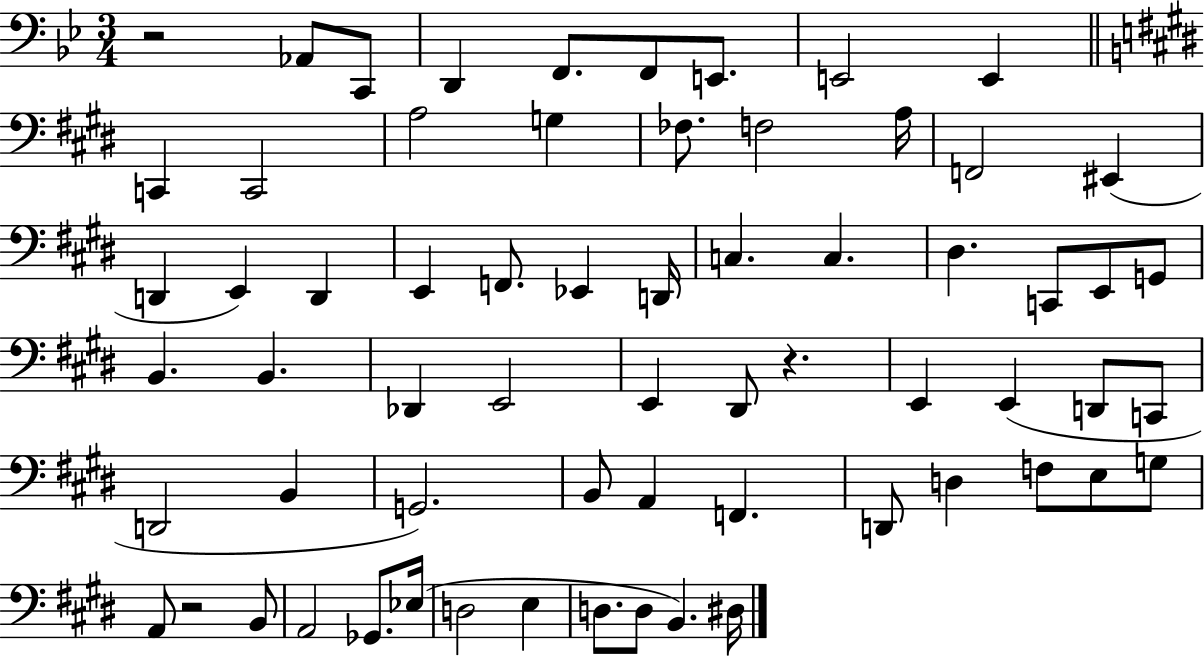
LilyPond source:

{
  \clef bass
  \numericTimeSignature
  \time 3/4
  \key bes \major
  r2 aes,8 c,8 | d,4 f,8. f,8 e,8. | e,2 e,4 | \bar "||" \break \key e \major c,4 c,2 | a2 g4 | fes8. f2 a16 | f,2 eis,4( | \break d,4 e,4) d,4 | e,4 f,8. ees,4 d,16 | c4. c4. | dis4. c,8 e,8 g,8 | \break b,4. b,4. | des,4 e,2 | e,4 dis,8 r4. | e,4 e,4( d,8 c,8 | \break d,2 b,4 | g,2.) | b,8 a,4 f,4. | d,8 d4 f8 e8 g8 | \break a,8 r2 b,8 | a,2 ges,8. ees16( | d2 e4 | d8. d8 b,4.) dis16 | \break \bar "|."
}